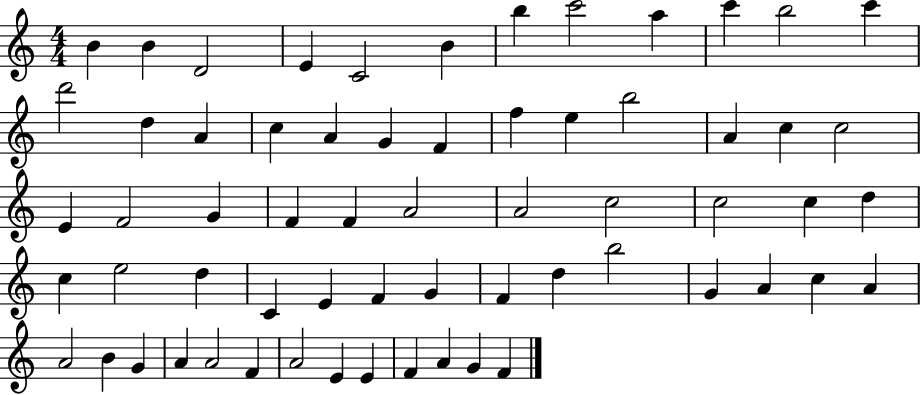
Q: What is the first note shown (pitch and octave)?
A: B4